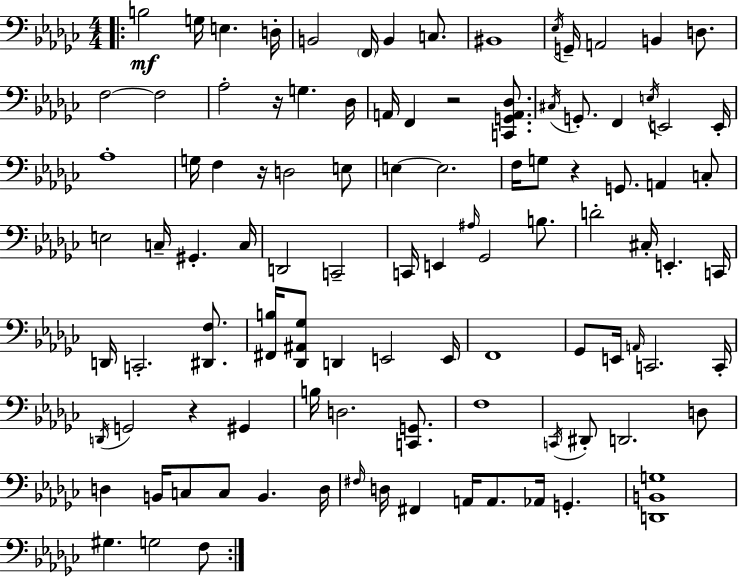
{
  \clef bass
  \numericTimeSignature
  \time 4/4
  \key ees \minor
  \repeat volta 2 { \bar ".|:" b2\mf g16 e4. d16-. | b,2 \parenthesize f,16 b,4 c8. | bis,1 | \acciaccatura { ees16 } g,16-- a,2 b,4 d8. | \break f2~ f2 | aes2-. r16 g4. des16 | a,16 f,4 r2 <c, g, a, des>8. | \acciaccatura { cis16 } g,8.-. f,4 \acciaccatura { e16 } e,2 e,16-. | \break aes1-. | g16 f4 r16 d2 e8 | e4~ e2. | f16 g8 r4 g,8. a,4 c8-. | \break e2 c16-- gis,4.-. c16 | d,2 c,2-- | c,16 e,4 \grace { ais16 } ges,2 b8. | d'2-. cis16-. e,4.-. c,16 | \break d,16 c,2.-. <dis, f>8. | <fis, b>16 <des, ais, ges>8 d,4 e,2 e,16 | f,1 | ges,8 e,16 \grace { a,16 } c,2. c,16-. | \break \acciaccatura { d,16 } g,2 r4 gis,4 | b16 d2. <c, g,>8. | f1 | \acciaccatura { c,16 } dis,8-. d,2. d8 | \break d4 b,16 c8 c8 b,4. d16 | \grace { fis16 } d16 fis,4 a,16 a,8. aes,16 g,4.-. | <d, b, g>1 | gis4. g2 f8 | \break }
}